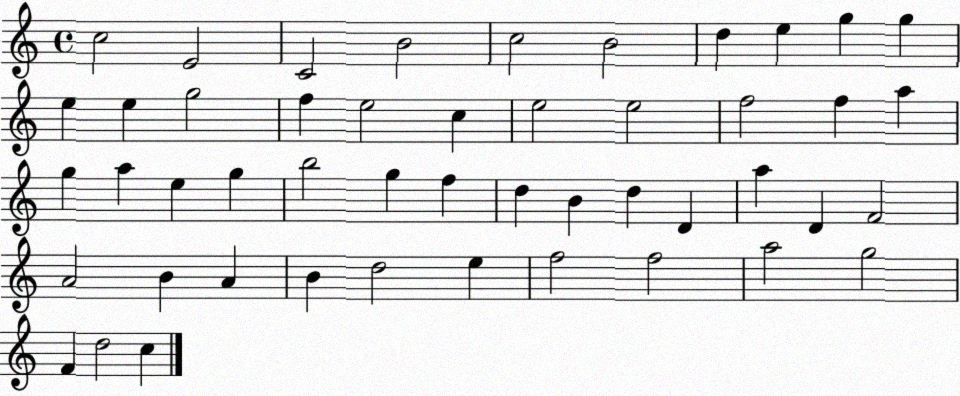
X:1
T:
M:C
L:1/8
K:C
c4 E4 | C4 B4 | c4 B4 | d2 e2 g2 g2 |
e2 e2 g4 | f2 e4 c2 | e4 e4 | f4 f2 a2 |
g2 a2 e2 g2 | b4 g2 f2 | d2 B2 d2 D2 | a2 D2 F4 |
A4 B2 A2 | B2 d4 e2 | f4 f4 | a4 g4 |
F2 d4 c2 |]